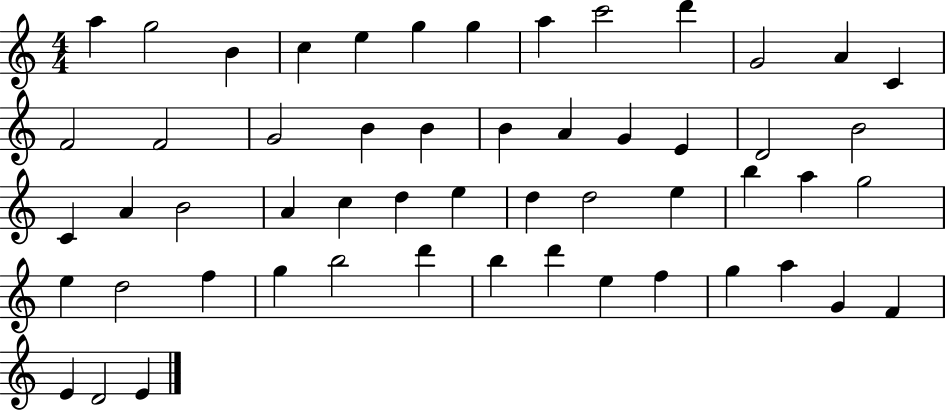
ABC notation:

X:1
T:
M:4/4
L:1/8
K:C
a2 g4 B2 | c2 e2 g2 g2 | a2 c'4 d'2 | G4 A2 C2 |
F4 F4 | G4 B2 B2 | B2 A2 G2 E2 | D4 B4 |
C2 A2 B4 | A2 c2 d2 e2 | d2 d4 e2 | b2 a2 g4 |
e2 d4 f2 | g2 b4 d'2 | b2 d'2 e2 f2 | g2 a2 G2 F2 |
E2 D4 E2 |]